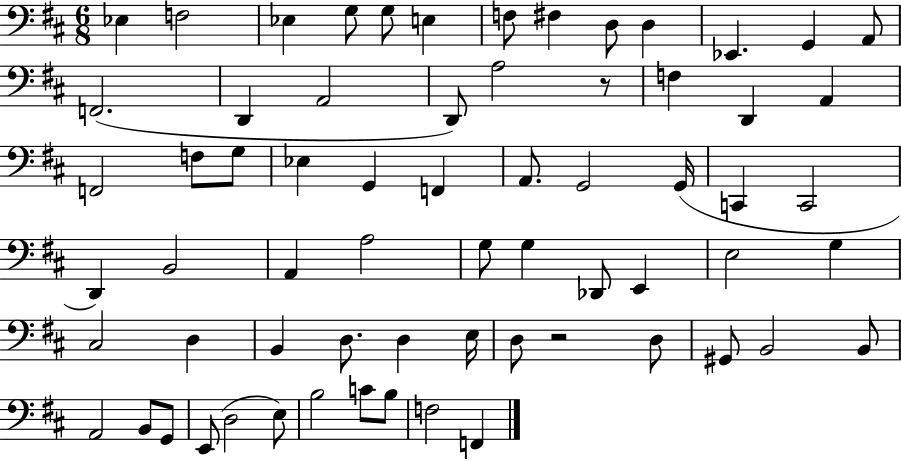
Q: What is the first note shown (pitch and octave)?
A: Eb3